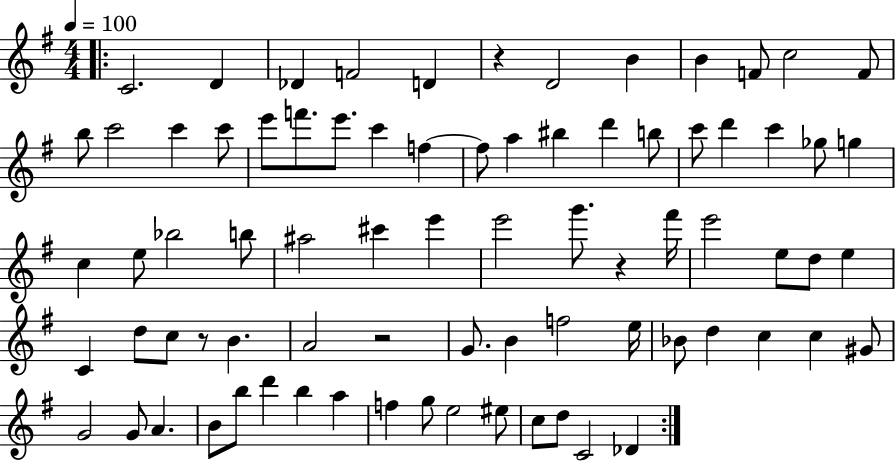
X:1
T:
M:4/4
L:1/8
Q:1/4=100
K:G
|: C6 D2 | _D2 =F4 =D2 | z2 D4 B2 | B2 =F c4 =F |
b c'4 c'2 c' | e' =f'3/2 e'3/2 c'2 =f2- | =f a2 ^b2 d'2 =b | c' d'2 c'2 _g =g2 |
c2 e _b4 =b | ^a4 ^c'2 e'2 | e'4 g'3/2 z2 f'/2 | e'4 e d e2 |
C2 d c z B3 | A4 z4 | G3/2 B2 =f4 e/2 | _B d2 c2 c2 ^G |
G4 G A3 | B b d'2 b2 a2 | =f2 g e4 ^e | c d C4 _D2 :|